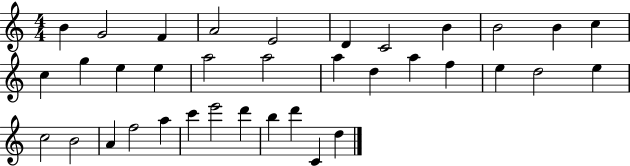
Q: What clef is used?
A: treble